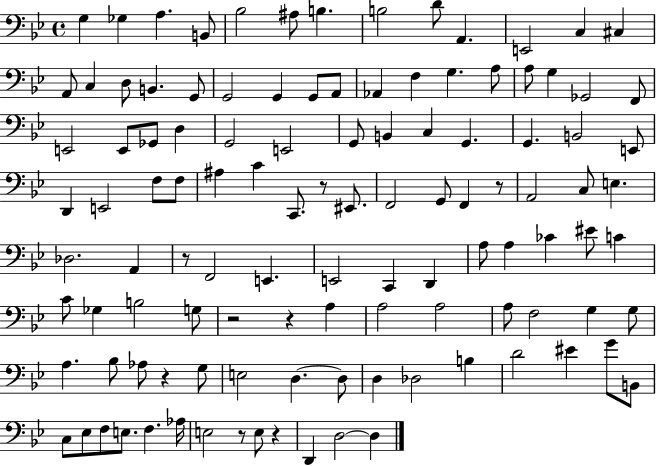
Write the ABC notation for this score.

X:1
T:
M:C
L:1/8
K:Bb clef=bass
G,2 _G,2 A,3 =B,, | B,4 ^A, =B,3 | =B,4 D A,,3 | =E,,4 C,2 ^C,2 |
A,, C,2 D, =B,,3 G,, | G,,4 G,,2 G,, A,, | _A,,2 F,2 G,3 =A, | A, G,2 _G,,4 F,, |
=E,,4 =E,, _G,, D,2 | G,,4 =E,,4 | G,, =B,,2 C,2 G,,3 | G,,3 =B,,4 =E,, |
D,,2 =E,,4 F, F, | ^A,2 C2 C,,3/2 z ^E,,3/2 | F,,4 G,, F,,2 z | A,,4 C, =E,3 |
_D,6 A,,2 | z F,,4 =E,,3 | =E,,4 C,,2 D,,2 | A, A,2 _C2 ^E =C2 |
C _G,2 =B,4 =G, | z4 z2 A,2 | A,4 A,4 | A, F,4 G,2 G, |
A,3 B, _A, z2 G, | =E,4 D,3- D, | D,2 _D,4 =B,2 | D4 ^E2 G =B,, |
C, E, F, =E,3/2 F,3 _A,/2 | =E,4 z =E, z2 | D,,2 D,4- D,2 |]